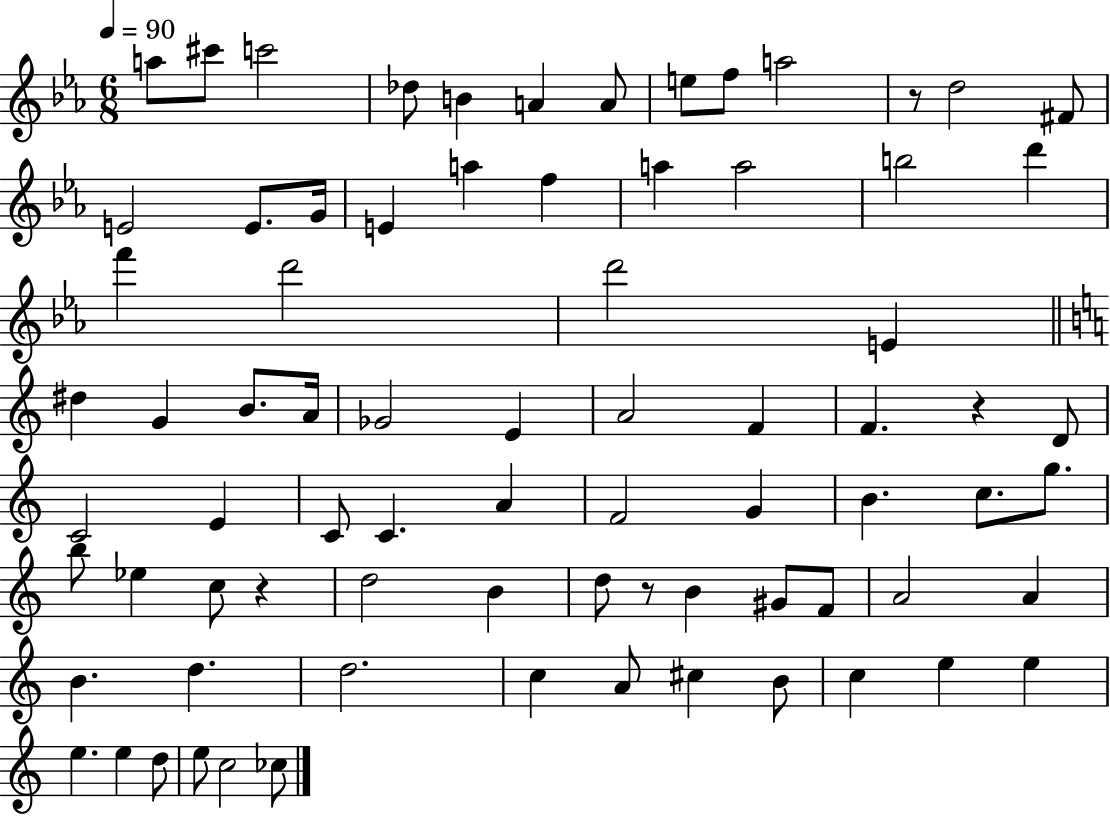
X:1
T:
M:6/8
L:1/8
Q:1/4=90
K:Eb
=a ^c' =c'4 | _d =B2 =A2 =A | =e f =a4 | z d4 ^F |
=E4 =E3/2 G/2 | =E2 =a2 f2 | =a2 =a4 | =b4 d'2 |
f'2 d'4 | d'4 =E2 ||
K:C
^d2 G2 B3/2 A/2 | _G4 E2 | A4 F2 | F3 z2 D |
C4 E2 | C C3 A2 | F4 G2 | B3 c3/2 g3/2 |
b _e2 c z2 | d4 B2 | d z B2 ^G F | A4 A2 |
B3 d3 | d6 | c2 A ^c2 B | c2 e2 e2 |
e3 e2 d | e c4 _c |]